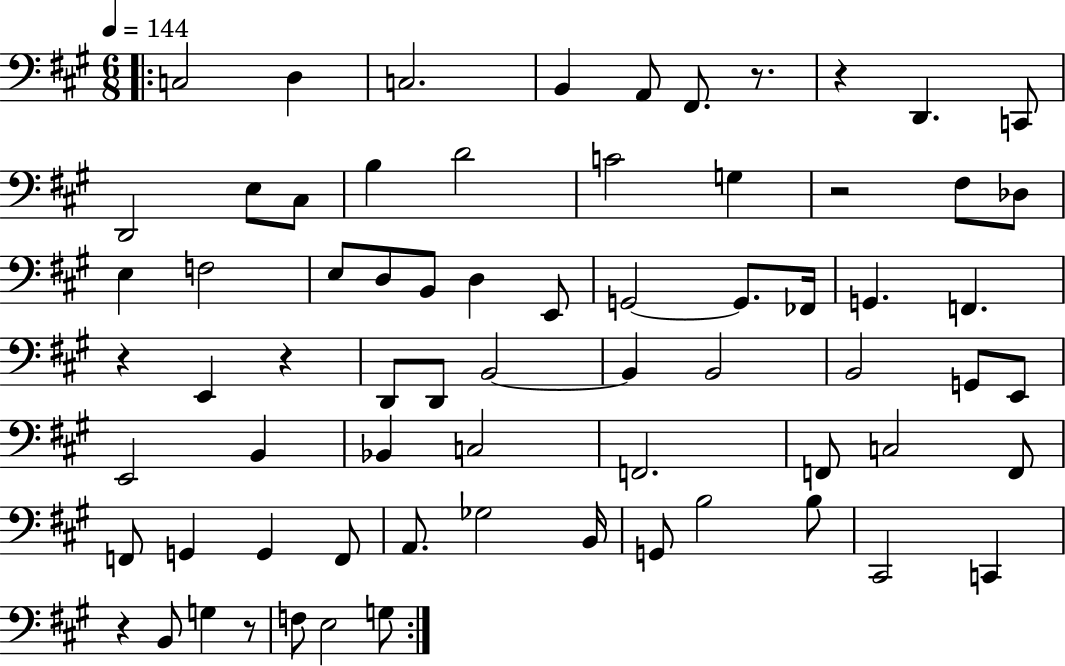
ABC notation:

X:1
T:
M:6/8
L:1/8
Q:1/4=144
K:A clef=bass
|: =C,4 D,2 | =C,6 | B,,2 A,, F,,3/2 z3/2 | z2 D,,3 =C,, |
D,,4 E, C, | B,2 D4 | =C4 =G,2 | z4 F, _D, |
E,2 =F,4 | E, D, B,, D,2 E,, | =G,,4- =G,,3/2 _F,,/2 | =G,,3 =F,,3 |
z2 E,,2 z2 | D,, D,, B,,4- | B,,2 B,,4 | B,,4 =G,, E,, |
E,,4 B,,2 | _B,,2 =C,4 | =F,,6 | =F,, =C,4 =F,, |
=F,, =G,,2 =G,,2 =F,, | A,,3/2 _G,4 B,,/2 | =G,, B,4 B, | C,,4 =C,,2 |
z2 B,, =G,2 z | =F, E,4 =G, :|